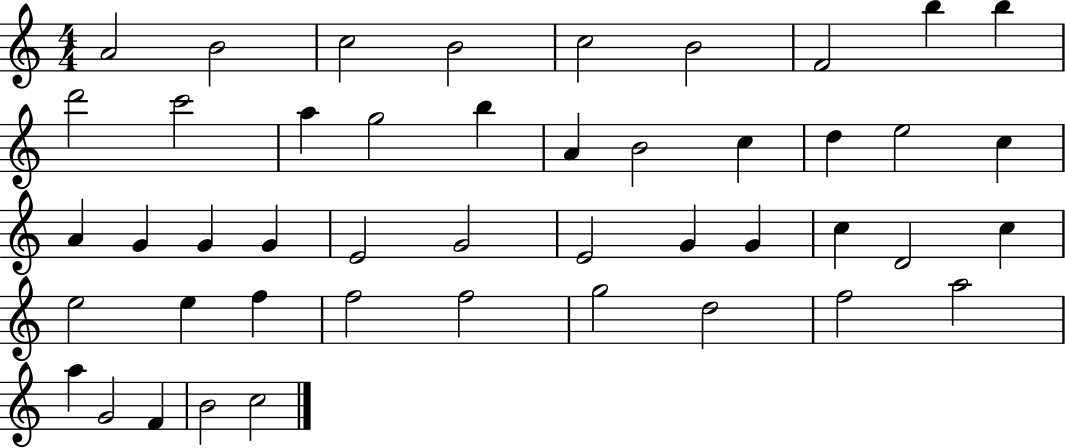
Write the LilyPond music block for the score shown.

{
  \clef treble
  \numericTimeSignature
  \time 4/4
  \key c \major
  a'2 b'2 | c''2 b'2 | c''2 b'2 | f'2 b''4 b''4 | \break d'''2 c'''2 | a''4 g''2 b''4 | a'4 b'2 c''4 | d''4 e''2 c''4 | \break a'4 g'4 g'4 g'4 | e'2 g'2 | e'2 g'4 g'4 | c''4 d'2 c''4 | \break e''2 e''4 f''4 | f''2 f''2 | g''2 d''2 | f''2 a''2 | \break a''4 g'2 f'4 | b'2 c''2 | \bar "|."
}